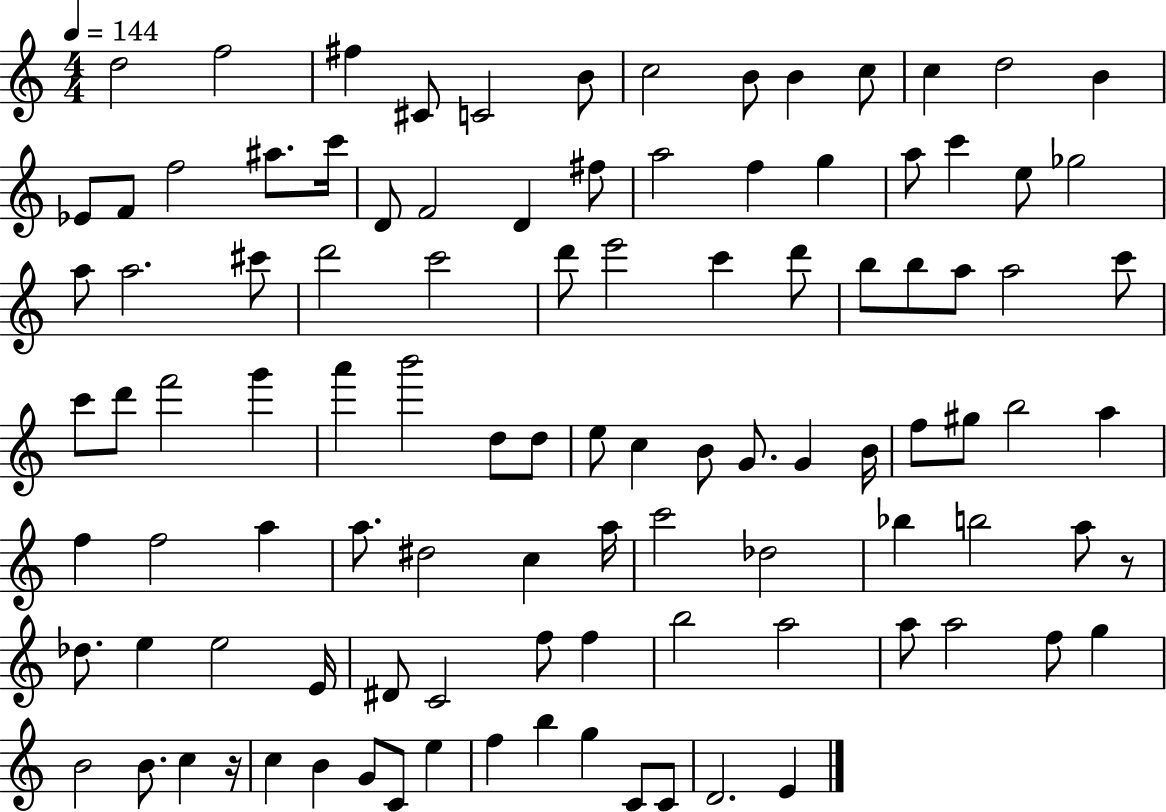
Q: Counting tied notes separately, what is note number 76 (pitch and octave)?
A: E5